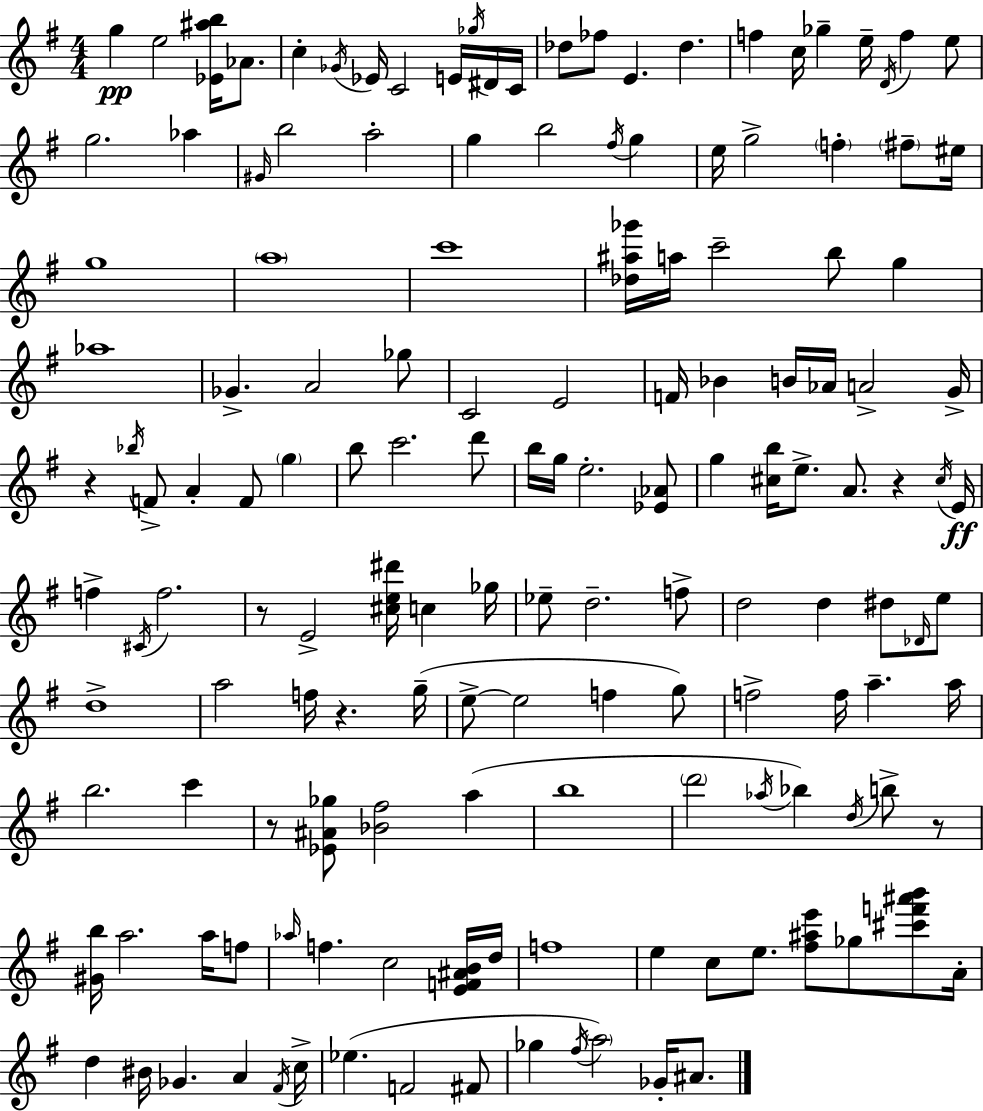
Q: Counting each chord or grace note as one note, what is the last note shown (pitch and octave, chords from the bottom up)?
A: A#4